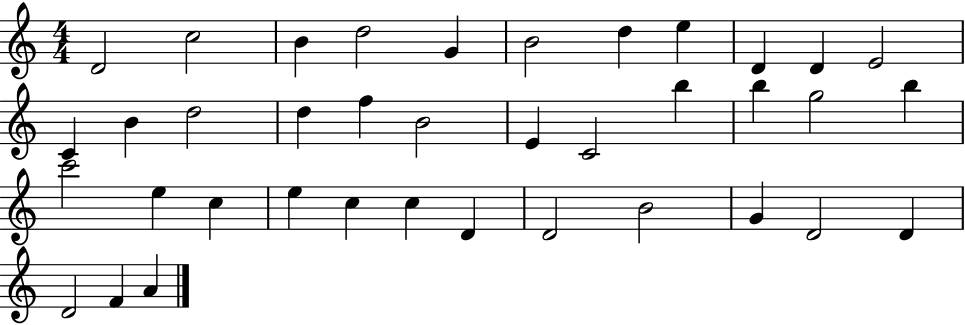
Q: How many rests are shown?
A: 0